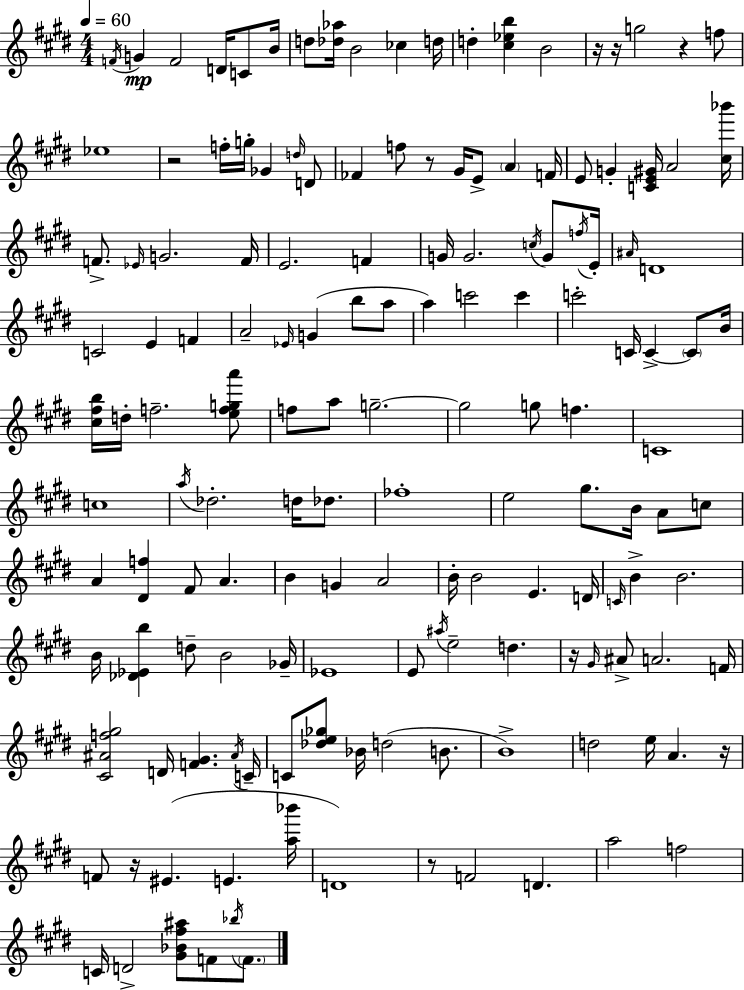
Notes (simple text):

{F4/s} G4/q F4/h D4/s C4/e B4/s D5/e [Db5,Ab5]/s B4/h Cb5/q D5/s D5/q [C#5,Eb5,B5]/q B4/h R/s R/s G5/h R/q F5/e Eb5/w R/h F5/s G5/s Gb4/q {D5/s} D4/e Fb4/q F5/e R/e G#4/s E4/e A4/q F4/s E4/e G4/q [C4,E4,G#4]/s A4/h [C#5,Bb6]/s F4/e. {Eb4/s} G4/h. F4/s E4/h. F4/q G4/s G4/h. {C5/s} G4/e {F5/s} E4/s {A#4/s} D4/w C4/h E4/q F4/q A4/h {Eb4/s} G4/q B5/e A5/e A5/q C6/h C6/q C6/h C4/s C4/q C4/e B4/s [C#5,F#5,B5]/s D5/s F5/h. [E5,F5,G5,A6]/e F5/e A5/e G5/h. G5/h G5/e F5/q. C4/w C5/w {A5/s} Db5/h. D5/s Db5/e. Fb5/w E5/h G#5/e. B4/s A4/e C5/e A4/q [D#4,F5]/q F#4/e A4/q. B4/q G4/q A4/h B4/s B4/h E4/q. D4/s {C4/s} B4/q B4/h. B4/s [Db4,Eb4,B5]/q D5/e B4/h Gb4/s Eb4/w E4/e {A#5/s} E5/h D5/q. R/s {G#4/s} A#4/e A4/h. F4/s [C#4,A#4,F5,G#5]/h D4/s [F4,G#4]/q. {A#4/s} C4/s C4/e [Db5,E5,Gb5]/e Bb4/s D5/h B4/e. B4/w D5/h E5/s A4/q. R/s F4/e R/s E#4/q. E4/q. [A5,Bb6]/s D4/w R/e F4/h D4/q. A5/h F5/h C4/s D4/h [G#4,Bb4,F#5,A#5]/e F4/e {Bb5/s} F4/e.